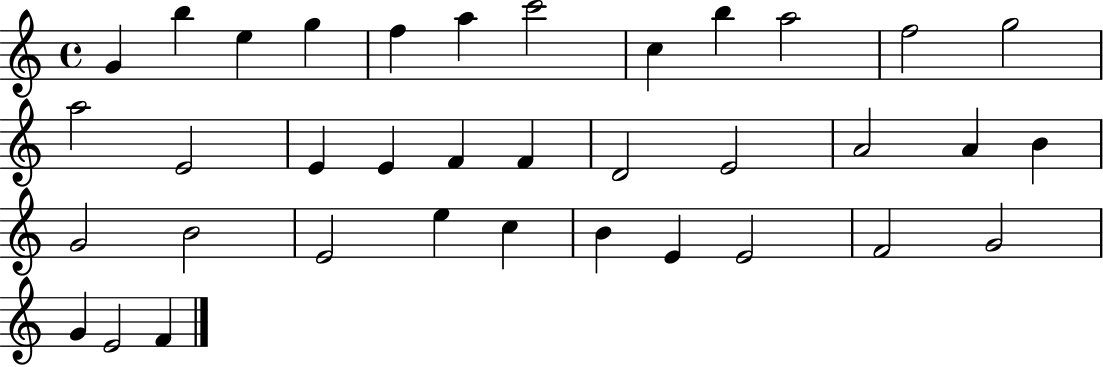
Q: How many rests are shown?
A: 0